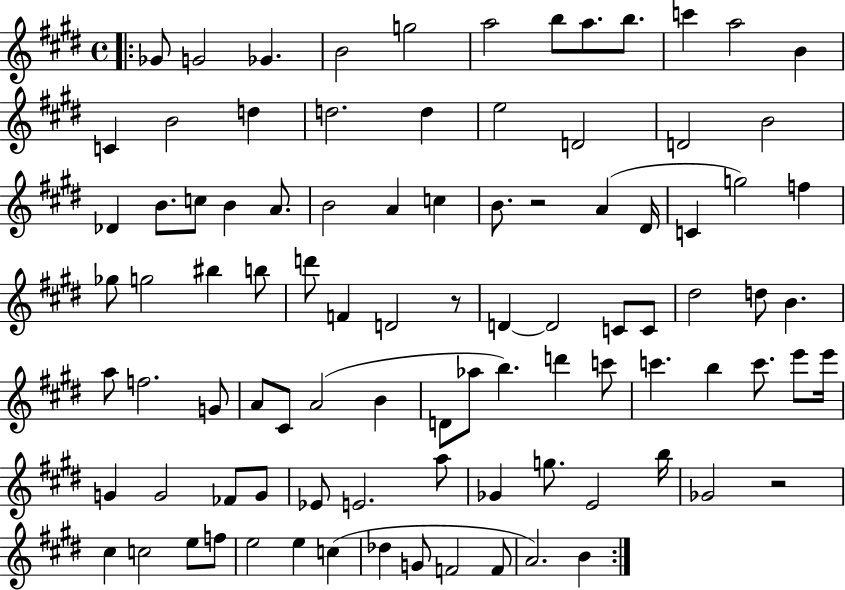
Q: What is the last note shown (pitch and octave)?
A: B4